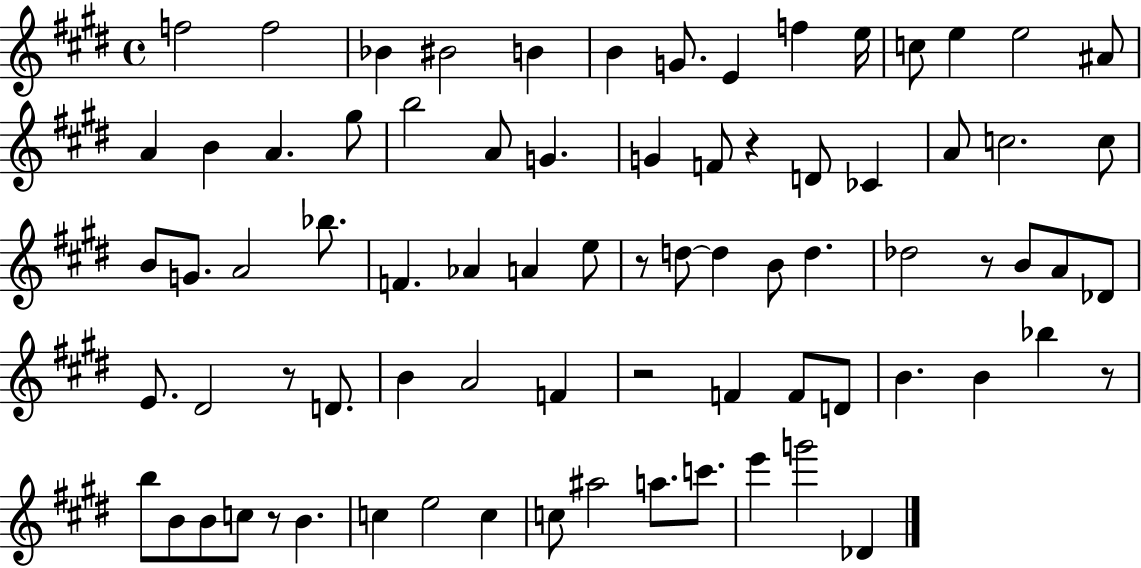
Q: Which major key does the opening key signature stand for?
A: E major